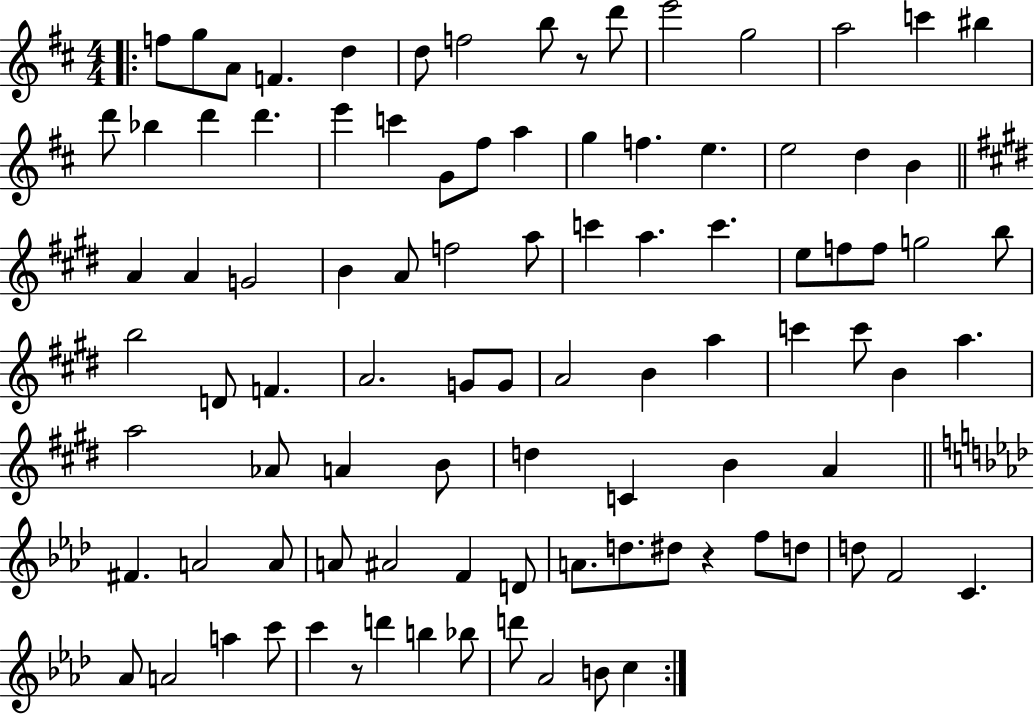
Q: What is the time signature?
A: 4/4